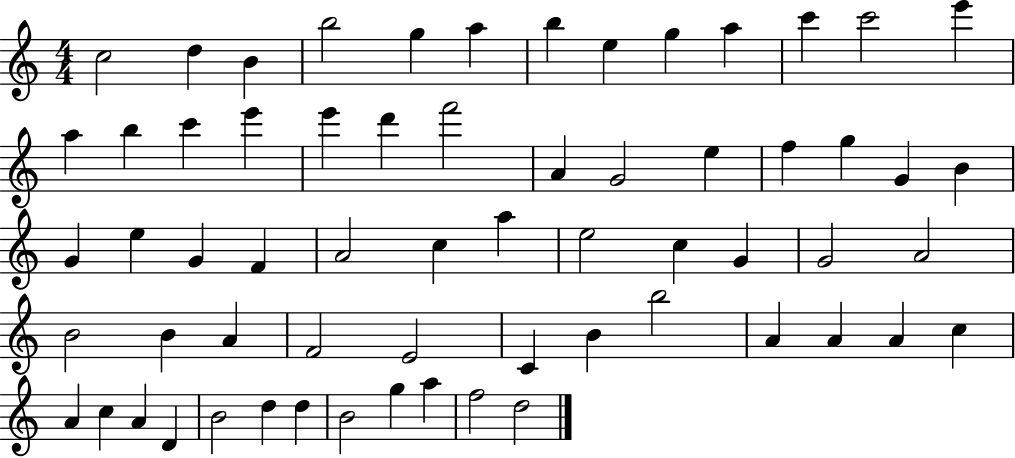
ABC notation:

X:1
T:
M:4/4
L:1/8
K:C
c4 d2 B2 | b4 g2 a2 | b2 e2 g2 a2 | c'2 c'4 e'2 |
a2 b2 c'2 e'2 | e'2 d'2 f'4 | A2 G4 e2 | f2 g2 G2 B2 |
G2 e2 G2 F2 | A4 c2 a2 | e4 c2 G2 | G4 A4 |
B4 B2 A2 | F4 E4 | C2 B2 b4 | A2 A2 A2 c2 |
A2 c2 A2 D2 | B4 d2 d2 | B4 g2 a2 | f4 d4 |]